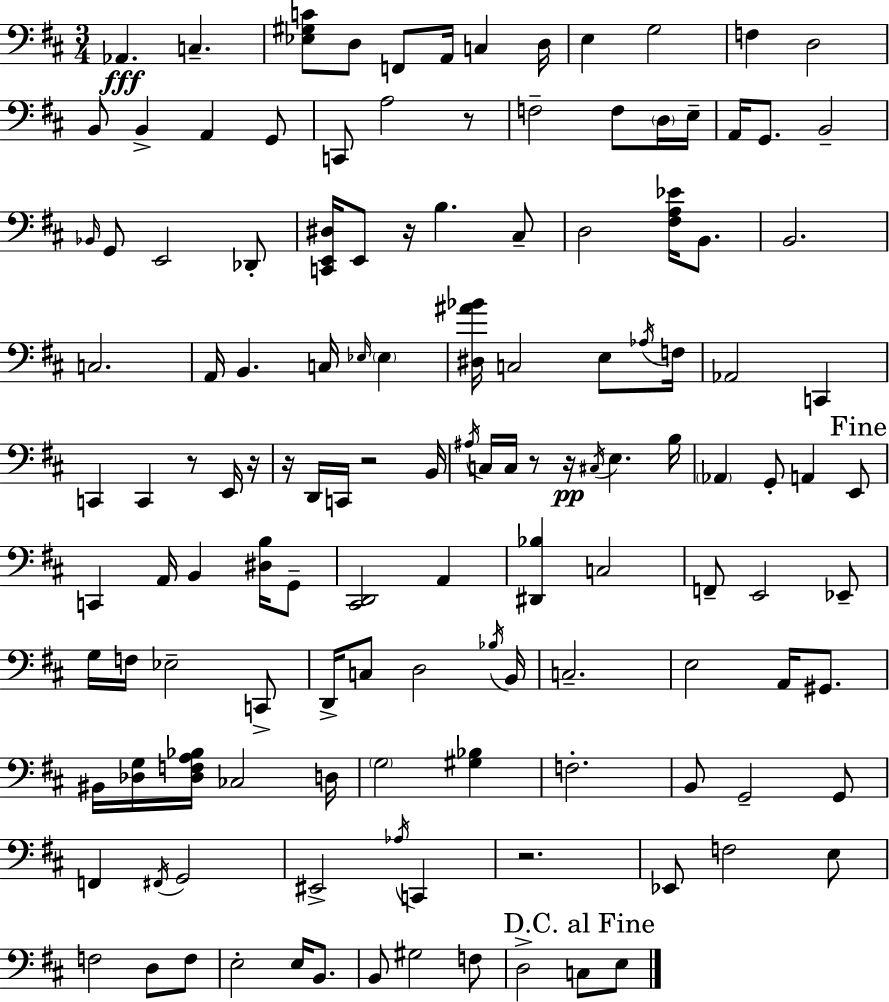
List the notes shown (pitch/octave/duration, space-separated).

Ab2/q. C3/q. [Eb3,G#3,C4]/e D3/e F2/e A2/s C3/q D3/s E3/q G3/h F3/q D3/h B2/e B2/q A2/q G2/e C2/e A3/h R/e F3/h F3/e D3/s E3/s A2/s G2/e. B2/h {Bb2/s} G2/e E2/h Db2/e [C2,E2,D#3]/s E2/e R/s B3/q. C#3/e D3/h [F#3,A3,Eb4]/s B2/e. B2/h. C3/h. A2/s B2/q. C3/s {Eb3/s} Eb3/q [D#3,A#4,Bb4]/s C3/h E3/e {Ab3/s} F3/s Ab2/h C2/q C2/q C2/q R/e E2/s R/s R/s D2/s C2/s R/h B2/s {A#3/s} C3/s C3/s R/e R/s {C#3/s} E3/q. B3/s Ab2/q G2/e A2/q E2/e C2/q A2/s B2/q [D#3,B3]/s G2/e [C#2,D2]/h A2/q [D#2,Bb3]/q C3/h F2/e E2/h Eb2/e G3/s F3/s Eb3/h C2/e D2/s C3/e D3/h {Bb3/s} B2/s C3/h. E3/h A2/s G#2/e. B#2/s [Db3,G3]/s [Db3,F3,A3,Bb3]/s Cb3/h D3/s G3/h [G#3,Bb3]/q F3/h. B2/e G2/h G2/e F2/q {F#2/s} G2/h E#2/h {Ab3/s} C2/q R/h. Eb2/e F3/h E3/e F3/h D3/e F3/e E3/h E3/s B2/e. B2/e G#3/h F3/e D3/h C3/e E3/e